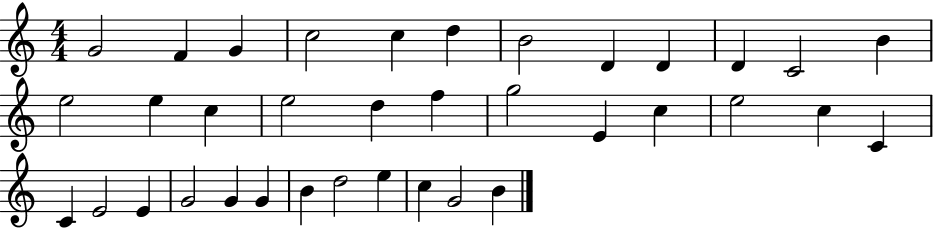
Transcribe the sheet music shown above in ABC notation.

X:1
T:
M:4/4
L:1/8
K:C
G4 F2 G2 | c4 c2 d2 | B4 D2 D2 | D2 C4 B2 |
e4 e2 c2 | e4 d2 f2 | g4 E2 c2 | e4 c2 C2 |
C2 E4 E2 | G4 G2 G2 | B2 d4 e2 | c2 G4 B2 |]